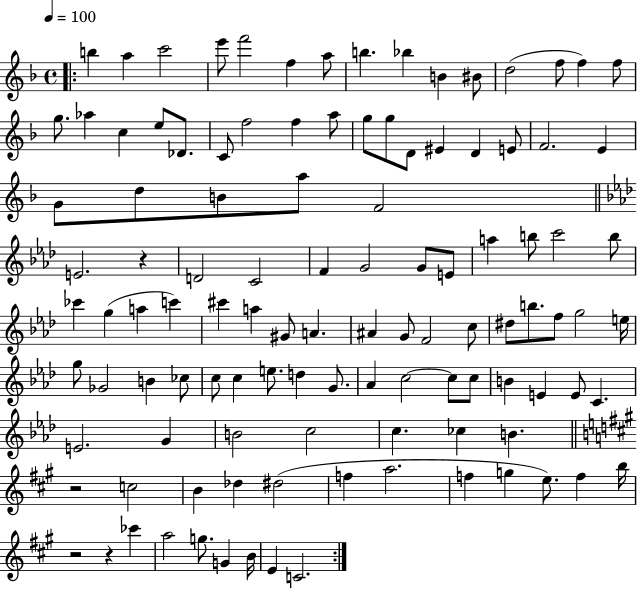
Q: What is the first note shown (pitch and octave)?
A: B5